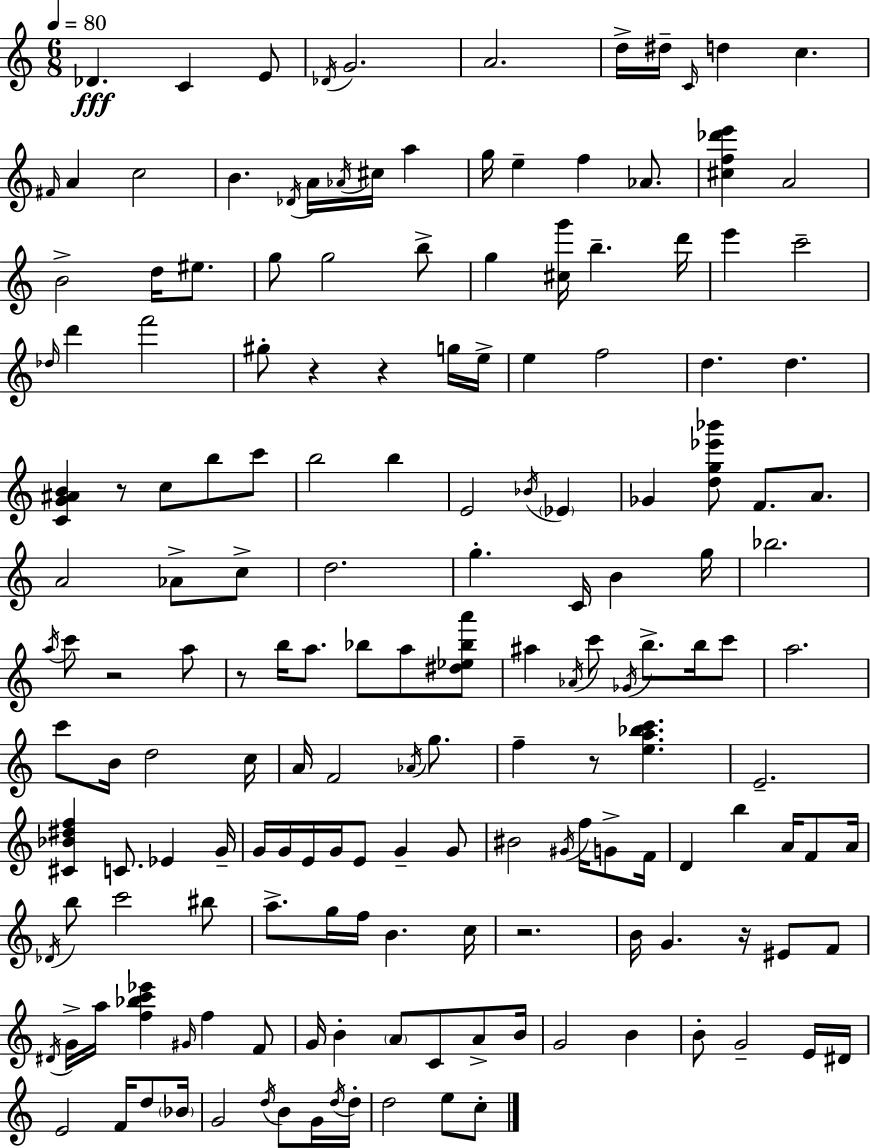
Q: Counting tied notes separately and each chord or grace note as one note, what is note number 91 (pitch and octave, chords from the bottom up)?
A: A4